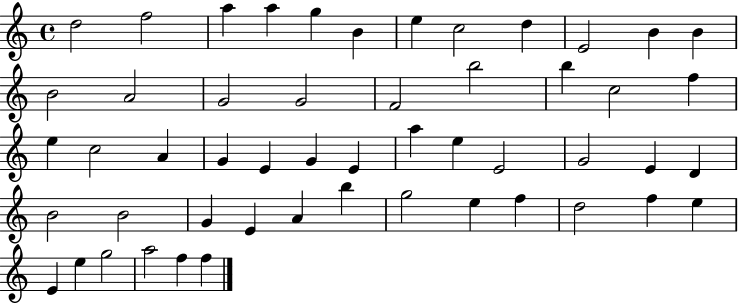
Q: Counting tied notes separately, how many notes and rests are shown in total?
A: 52